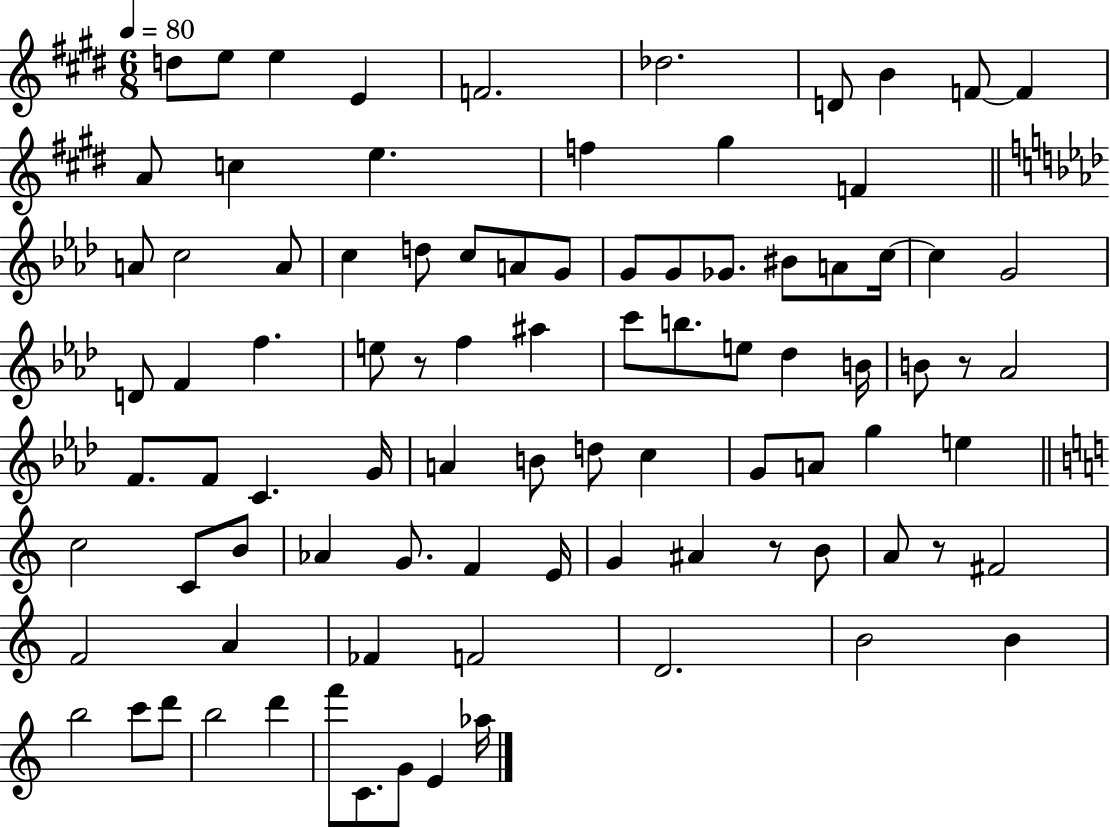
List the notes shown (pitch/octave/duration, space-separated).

D5/e E5/e E5/q E4/q F4/h. Db5/h. D4/e B4/q F4/e F4/q A4/e C5/q E5/q. F5/q G#5/q F4/q A4/e C5/h A4/e C5/q D5/e C5/e A4/e G4/e G4/e G4/e Gb4/e. B#4/e A4/e C5/s C5/q G4/h D4/e F4/q F5/q. E5/e R/e F5/q A#5/q C6/e B5/e. E5/e Db5/q B4/s B4/e R/e Ab4/h F4/e. F4/e C4/q. G4/s A4/q B4/e D5/e C5/q G4/e A4/e G5/q E5/q C5/h C4/e B4/e Ab4/q G4/e. F4/q E4/s G4/q A#4/q R/e B4/e A4/e R/e F#4/h F4/h A4/q Fb4/q F4/h D4/h. B4/h B4/q B5/h C6/e D6/e B5/h D6/q F6/e C4/e. G4/e E4/q Ab5/s